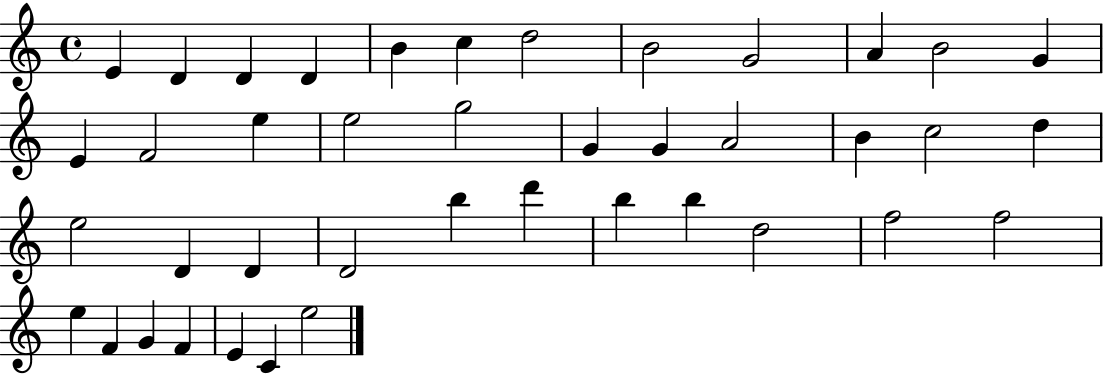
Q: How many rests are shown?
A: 0